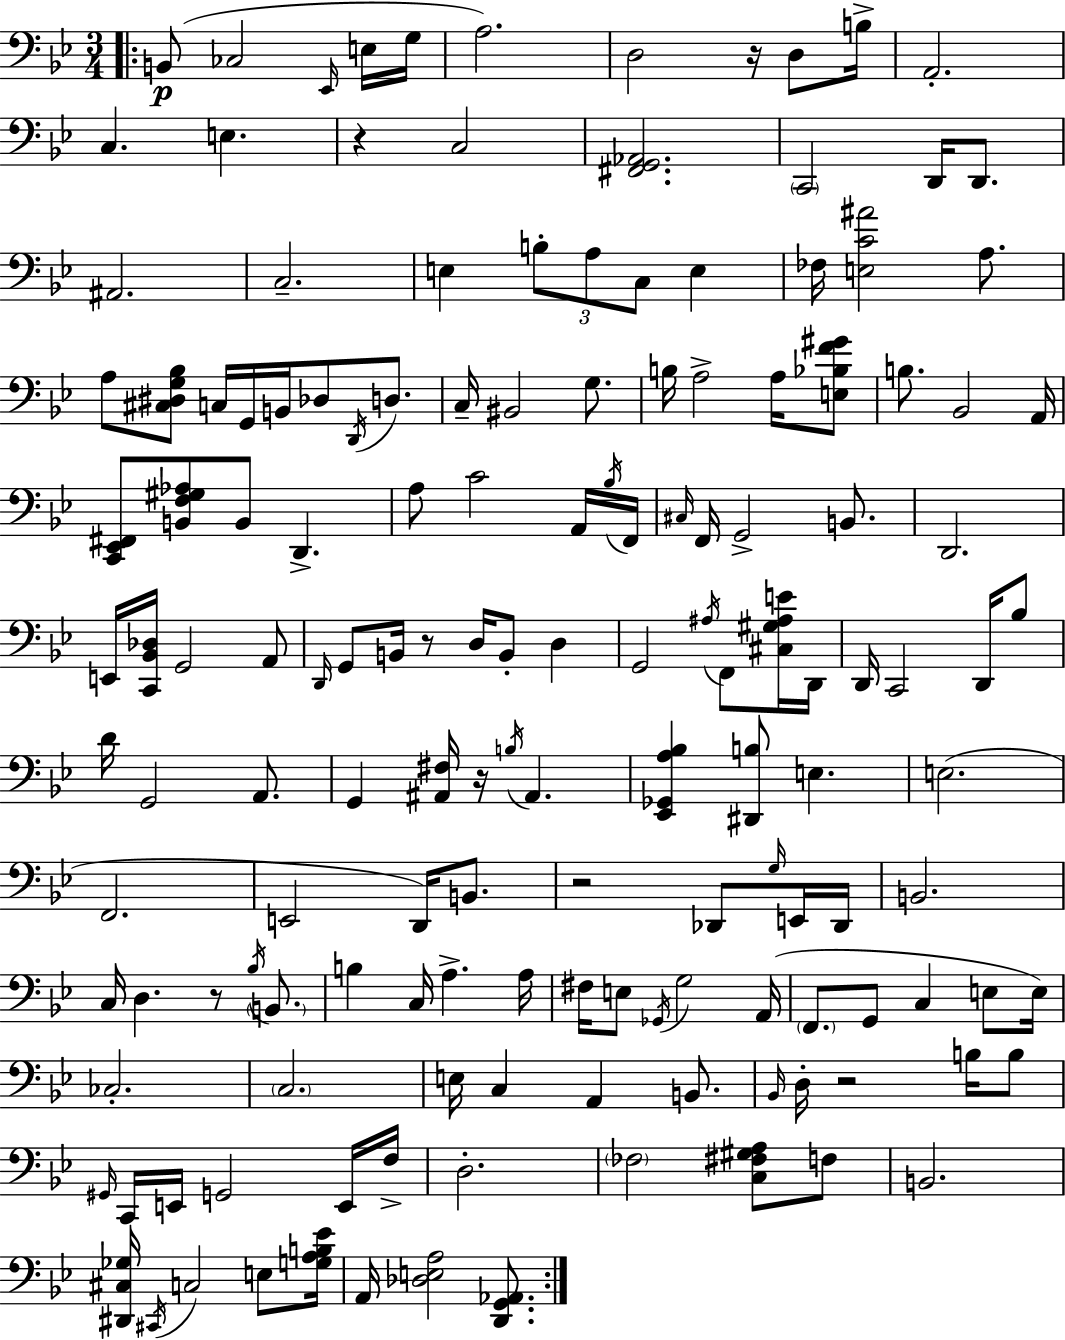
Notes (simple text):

B2/e Cb3/h {Eb2/s} E3/s G3/s A3/h. D3/h R/s D3/e B3/s A2/h. C3/q. E3/q. R/q C3/h [F#2,G2,Ab2]/h. C2/h D2/s D2/e. A#2/h. C3/h. E3/q 3(B3/e A3/e C3/e) E3/q Fb3/s [E3,C4,A#4]/h A3/e. A3/e [C#3,D#3,G3,Bb3]/e C3/s G2/s B2/s Db3/e {D2/s} D3/e. C3/s B#2/h G3/e. B3/s A3/h A3/s [E3,Bb3,F4,G#4]/e B3/e. Bb2/h A2/s [C2,Eb2,F#2]/e [B2,F3,G#3,Ab3]/e B2/e D2/q. A3/e C4/h A2/s {Bb3/s} F2/s {C#3/s} F2/s G2/h B2/e. D2/h. E2/s [C2,Bb2,Db3]/s G2/h A2/e {D2/s} G2/e B2/s R/e D3/s B2/e D3/q G2/h {A#3/s} F2/e [C#3,G#3,A#3,E4]/s D2/s D2/s C2/h D2/s Bb3/e D4/s G2/h A2/e. G2/q [A#2,F#3]/s R/s {B3/s} A#2/q. [Eb2,Gb2,A3,Bb3]/q [D#2,B3]/e E3/q. E3/h. F2/h. E2/h D2/s B2/e. R/h Db2/e {G3/s} E2/s Db2/s B2/h. C3/s D3/q. R/e {Bb3/s} B2/e. B3/q C3/s A3/q. A3/s F#3/s E3/e {Gb2/s} G3/h A2/s F2/e. G2/e C3/q E3/e E3/s Cb3/h. C3/h. E3/s C3/q A2/q B2/e. {Bb2/s} D3/s R/h B3/s B3/e {G#2/s} C2/s E2/s G2/h E2/s F3/s D3/h. Fb3/h [C3,F#3,G#3,A3]/e F3/e B2/h. [D#2,C#3,Gb3]/s {C#2/s} C3/h E3/e [G3,A3,B3,Eb4]/s A2/s [Db3,E3,A3]/h [D2,G2,Ab2]/e.